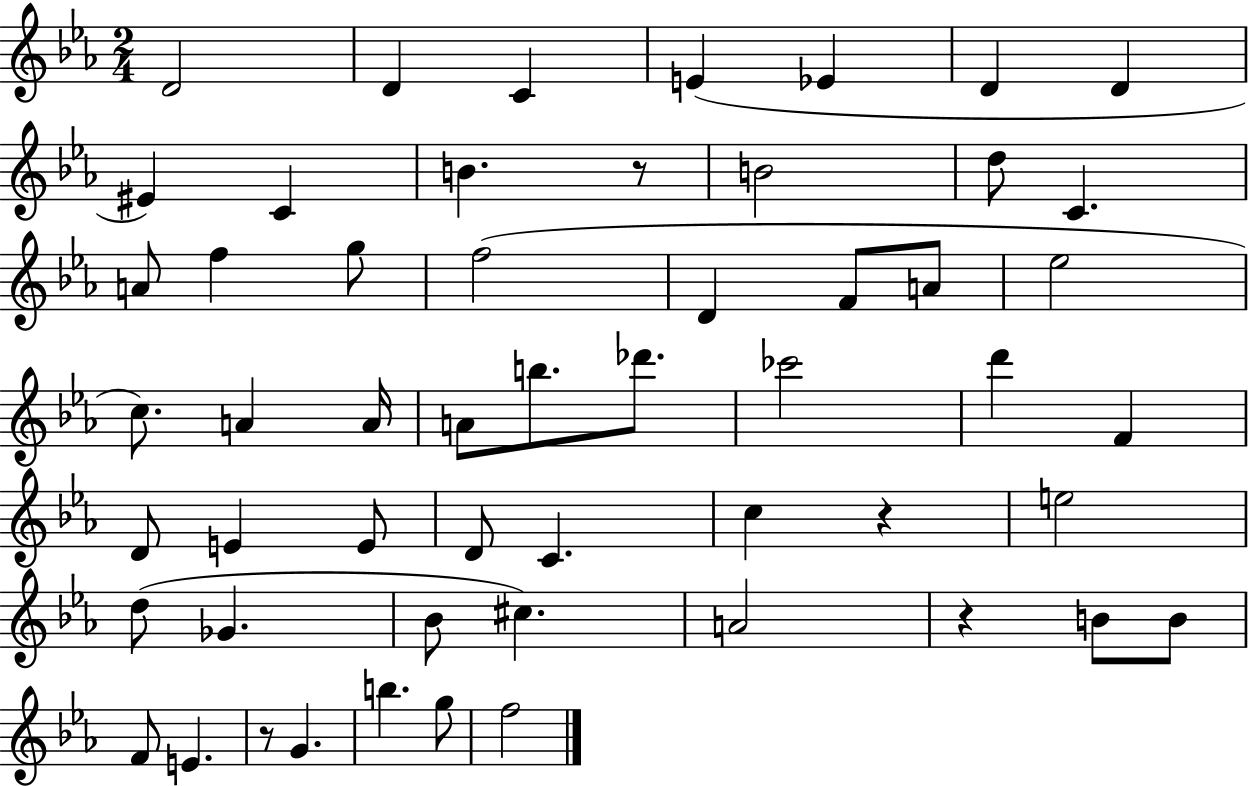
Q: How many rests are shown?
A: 4